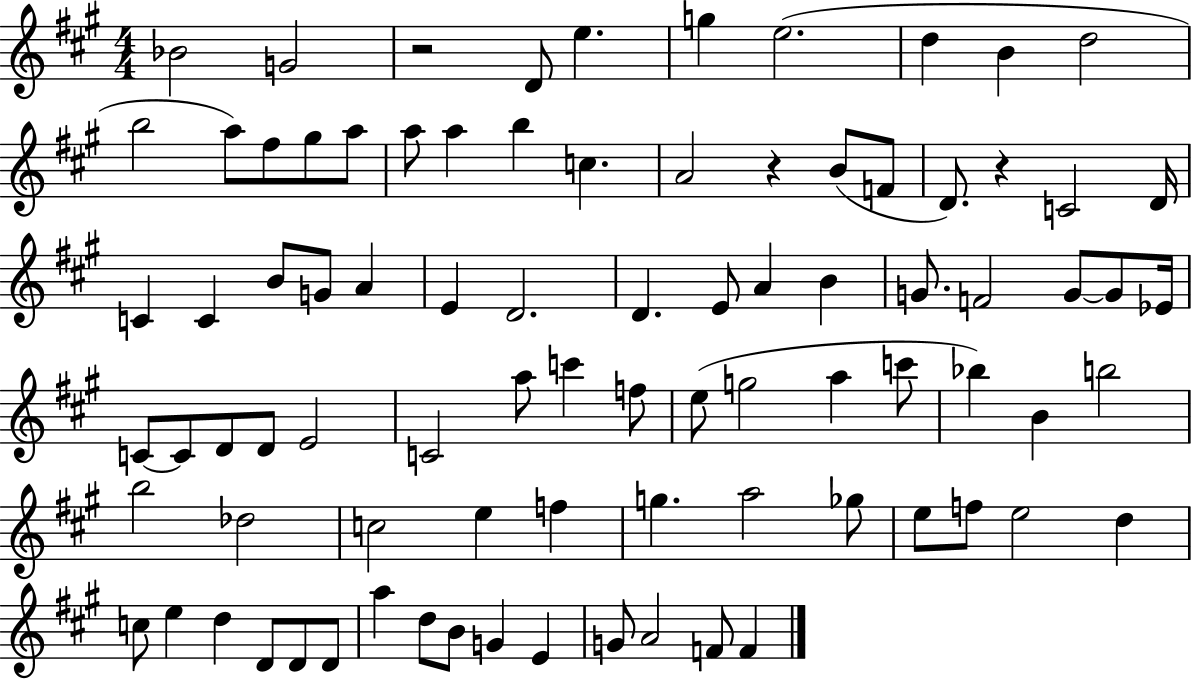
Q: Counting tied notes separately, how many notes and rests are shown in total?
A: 86